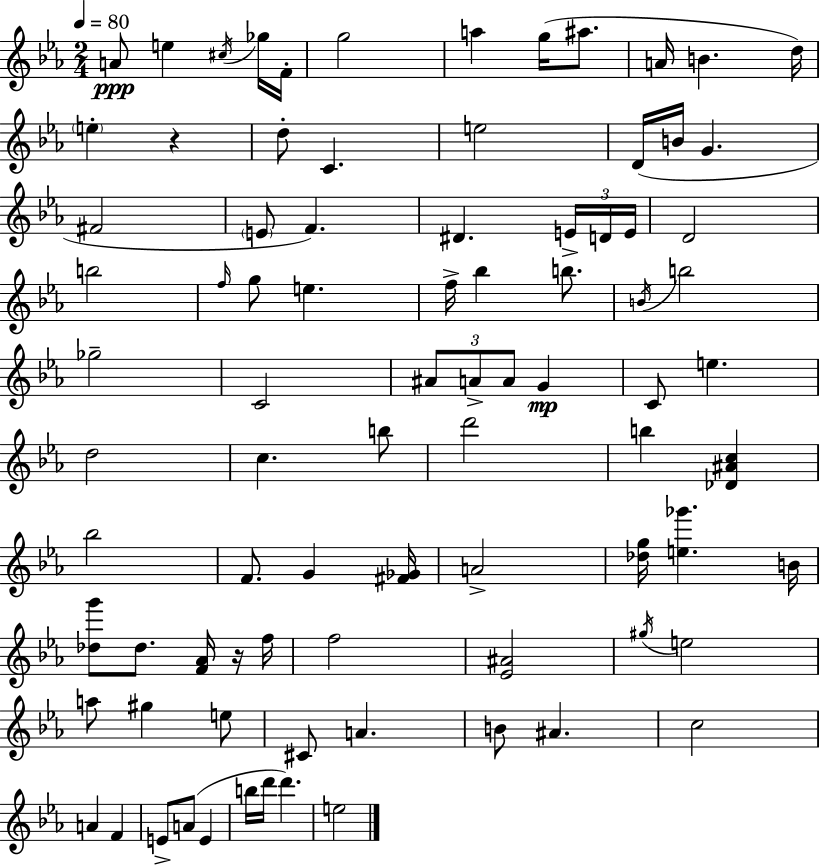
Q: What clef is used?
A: treble